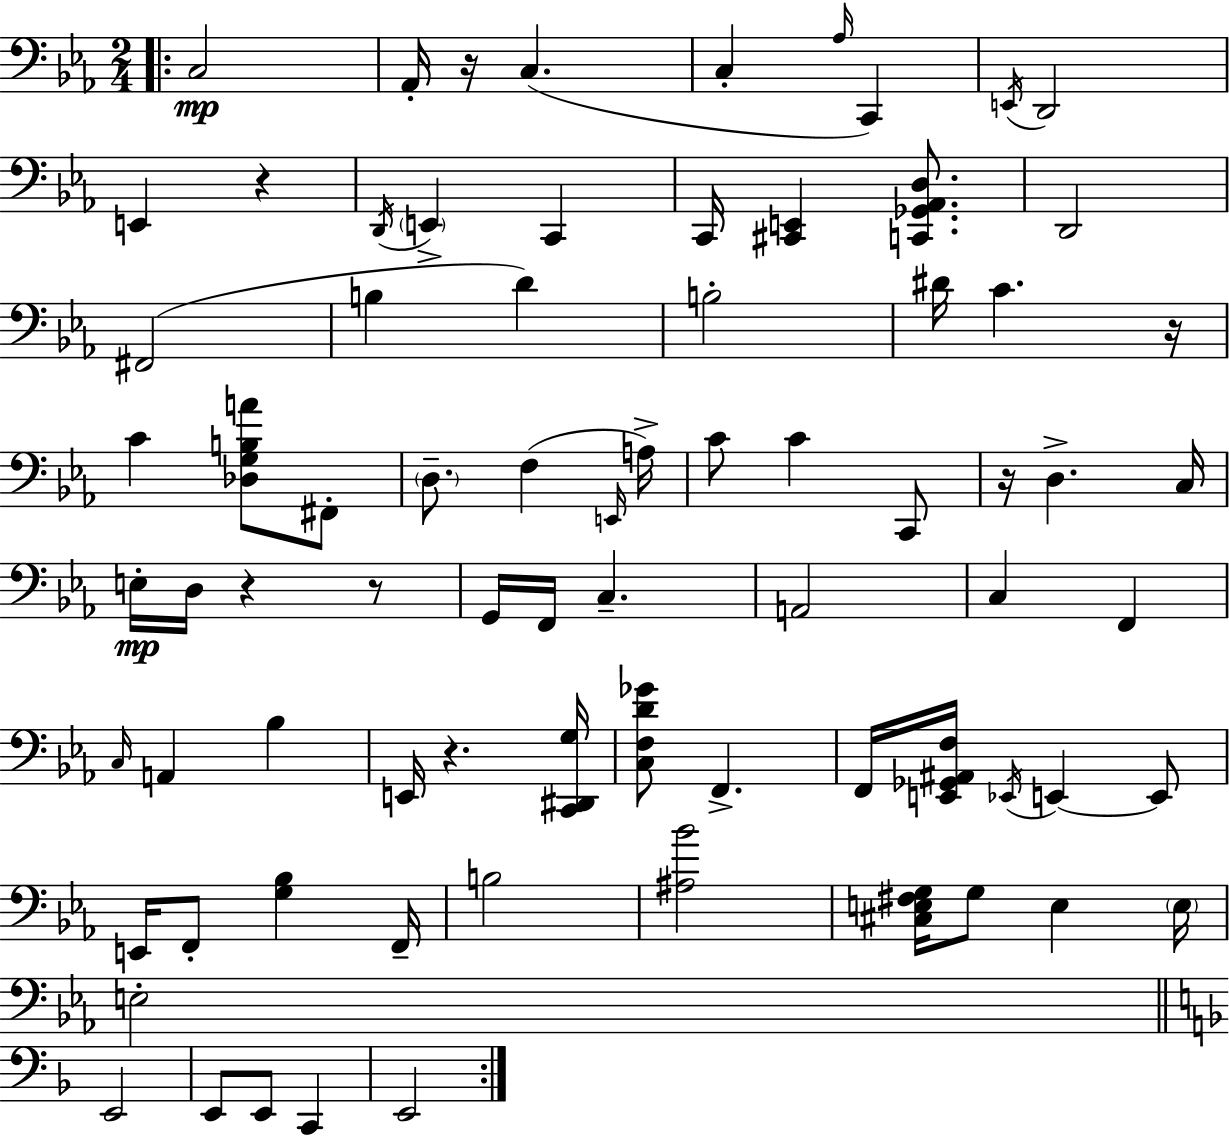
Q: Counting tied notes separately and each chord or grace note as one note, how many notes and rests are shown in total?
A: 77